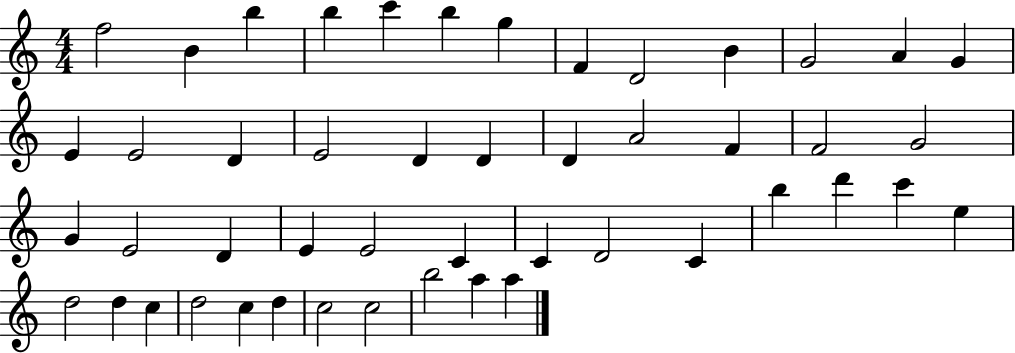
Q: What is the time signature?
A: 4/4